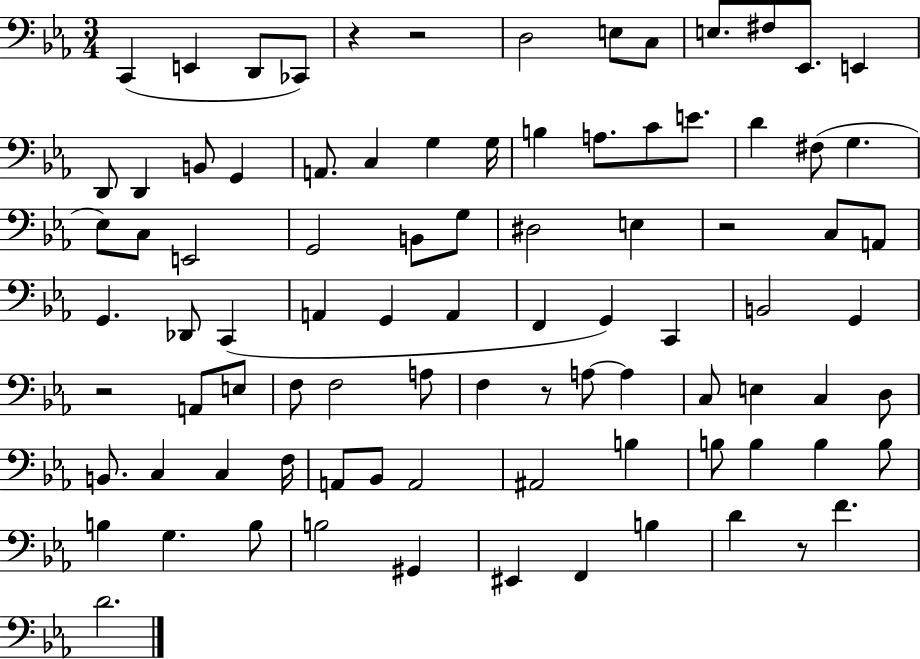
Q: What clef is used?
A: bass